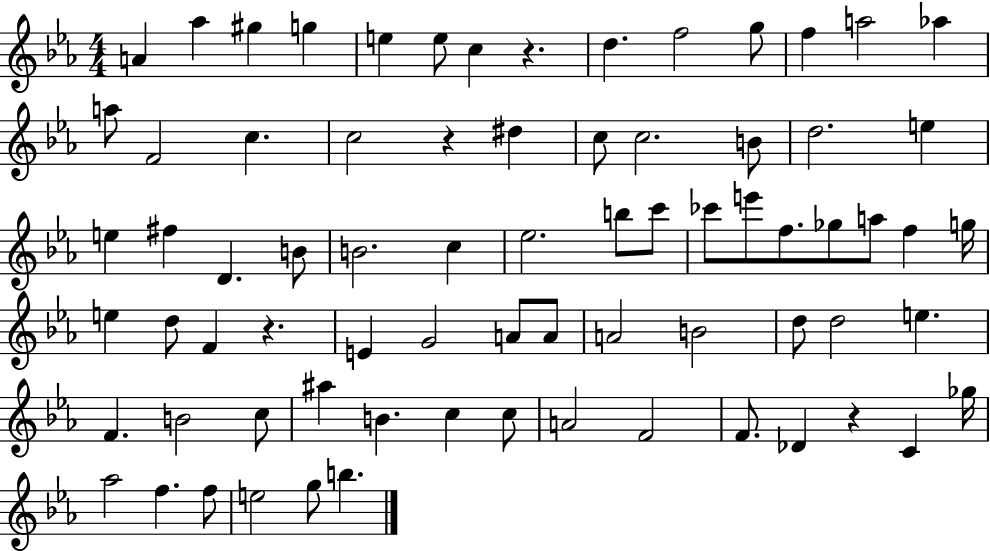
{
  \clef treble
  \numericTimeSignature
  \time 4/4
  \key ees \major
  a'4 aes''4 gis''4 g''4 | e''4 e''8 c''4 r4. | d''4. f''2 g''8 | f''4 a''2 aes''4 | \break a''8 f'2 c''4. | c''2 r4 dis''4 | c''8 c''2. b'8 | d''2. e''4 | \break e''4 fis''4 d'4. b'8 | b'2. c''4 | ees''2. b''8 c'''8 | ces'''8 e'''8 f''8. ges''8 a''8 f''4 g''16 | \break e''4 d''8 f'4 r4. | e'4 g'2 a'8 a'8 | a'2 b'2 | d''8 d''2 e''4. | \break f'4. b'2 c''8 | ais''4 b'4. c''4 c''8 | a'2 f'2 | f'8. des'4 r4 c'4 ges''16 | \break aes''2 f''4. f''8 | e''2 g''8 b''4. | \bar "|."
}